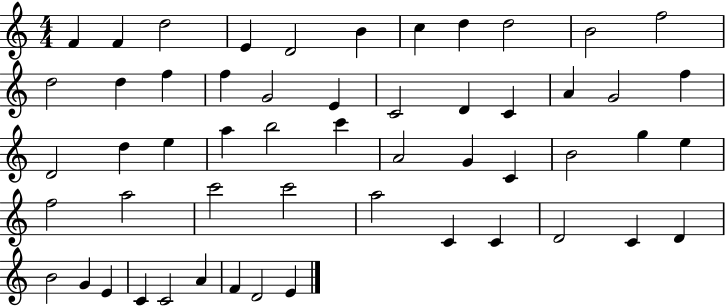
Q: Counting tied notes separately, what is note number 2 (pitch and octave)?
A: F4